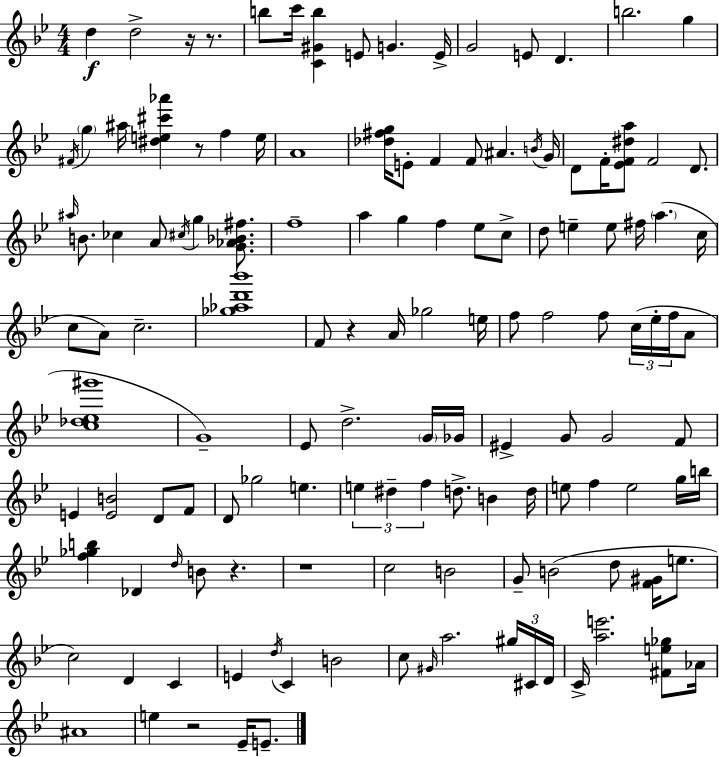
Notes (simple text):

D5/q D5/h R/s R/e. B5/e C6/s [C4,G#4,B5]/q E4/e G4/q. E4/s G4/h E4/e D4/q. B5/h. G5/q {F#4/s} G5/q A#5/s [D#5,E5,C#6,Ab6]/q R/e F5/q E5/s A4/w [Db5,F#5,G5]/s E4/e F4/q F4/e A#4/q. {B4/s} G4/s D4/e F4/s [Eb4,F4,D#5,A5]/e F4/h D4/e. {A#5/s} B4/e. Cb5/q A4/e {C#5/s} G5/q [G4,Ab4,Bb4,F#5]/e. F5/w A5/q G5/q F5/q Eb5/e C5/e D5/e E5/q E5/e F#5/s A5/q. C5/s C5/e A4/e C5/h. [Gb5,Ab5,D6,Bb6]/w F4/e R/q A4/s Gb5/h E5/s F5/e F5/h F5/e 3(C5/s Eb5/s F5/s) A4/e [C5,Db5,Eb5,G#6]/w G4/w Eb4/e D5/h. G4/s Gb4/s E#4/q G4/e G4/h F4/e E4/q [E4,B4]/h D4/e F4/e D4/e Gb5/h E5/q. 3(E5/q D#5/q F5/q) D5/e. B4/q D5/s E5/e F5/q E5/h G5/s B5/s [F5,Gb5,B5]/q Db4/q {D5/s} B4/e R/q. R/w C5/h B4/h G4/e B4/h D5/e [F4,G#4]/s E5/e. C5/h D4/q C4/q E4/q {D5/s} C4/q B4/h C5/e {G#4/s} A5/h. 3(G#5/s C#4/s D4/s) C4/s [A5,E6]/h. [F#4,E5,Gb5]/e Ab4/s A#4/w E5/q R/h Eb4/s E4/e.